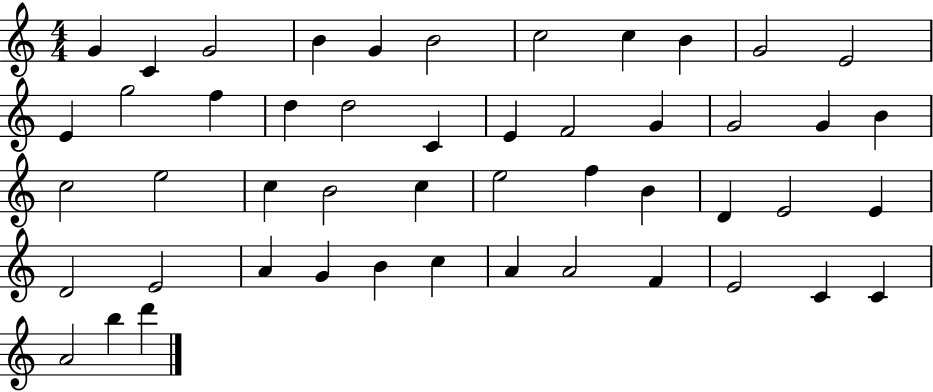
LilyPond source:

{
  \clef treble
  \numericTimeSignature
  \time 4/4
  \key c \major
  g'4 c'4 g'2 | b'4 g'4 b'2 | c''2 c''4 b'4 | g'2 e'2 | \break e'4 g''2 f''4 | d''4 d''2 c'4 | e'4 f'2 g'4 | g'2 g'4 b'4 | \break c''2 e''2 | c''4 b'2 c''4 | e''2 f''4 b'4 | d'4 e'2 e'4 | \break d'2 e'2 | a'4 g'4 b'4 c''4 | a'4 a'2 f'4 | e'2 c'4 c'4 | \break a'2 b''4 d'''4 | \bar "|."
}